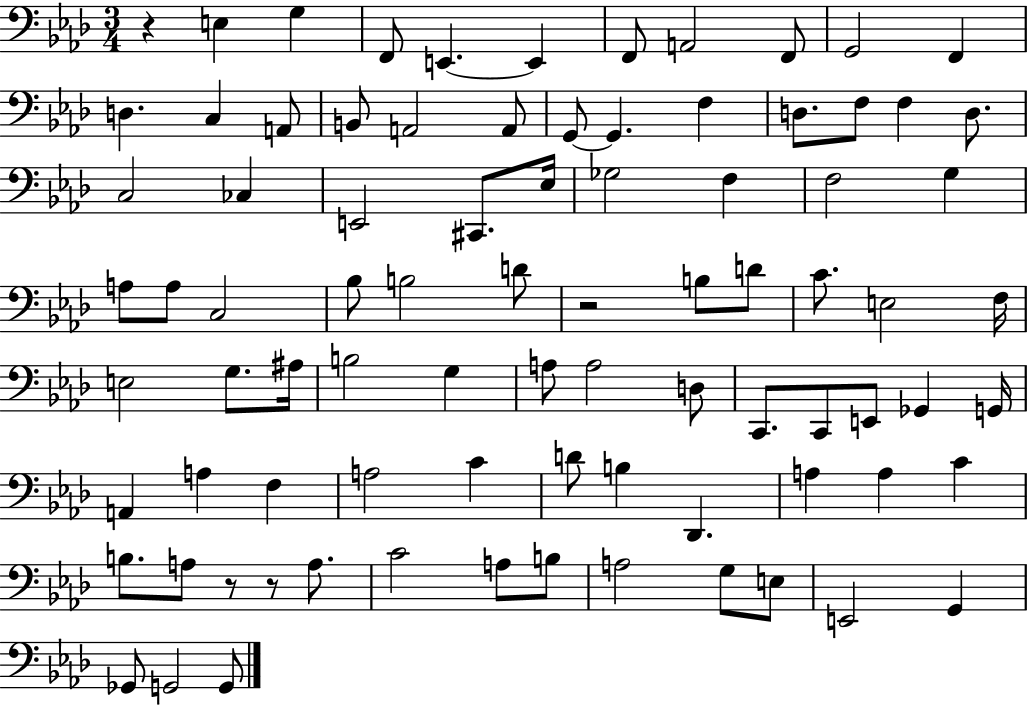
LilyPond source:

{
  \clef bass
  \numericTimeSignature
  \time 3/4
  \key aes \major
  r4 e4 g4 | f,8 e,4.~ e,4 | f,8 a,2 f,8 | g,2 f,4 | \break d4. c4 a,8 | b,8 a,2 a,8 | g,8~ g,4. f4 | d8. f8 f4 d8. | \break c2 ces4 | e,2 cis,8. ees16 | ges2 f4 | f2 g4 | \break a8 a8 c2 | bes8 b2 d'8 | r2 b8 d'8 | c'8. e2 f16 | \break e2 g8. ais16 | b2 g4 | a8 a2 d8 | c,8. c,8 e,8 ges,4 g,16 | \break a,4 a4 f4 | a2 c'4 | d'8 b4 des,4. | a4 a4 c'4 | \break b8. a8 r8 r8 a8. | c'2 a8 b8 | a2 g8 e8 | e,2 g,4 | \break ges,8 g,2 g,8 | \bar "|."
}